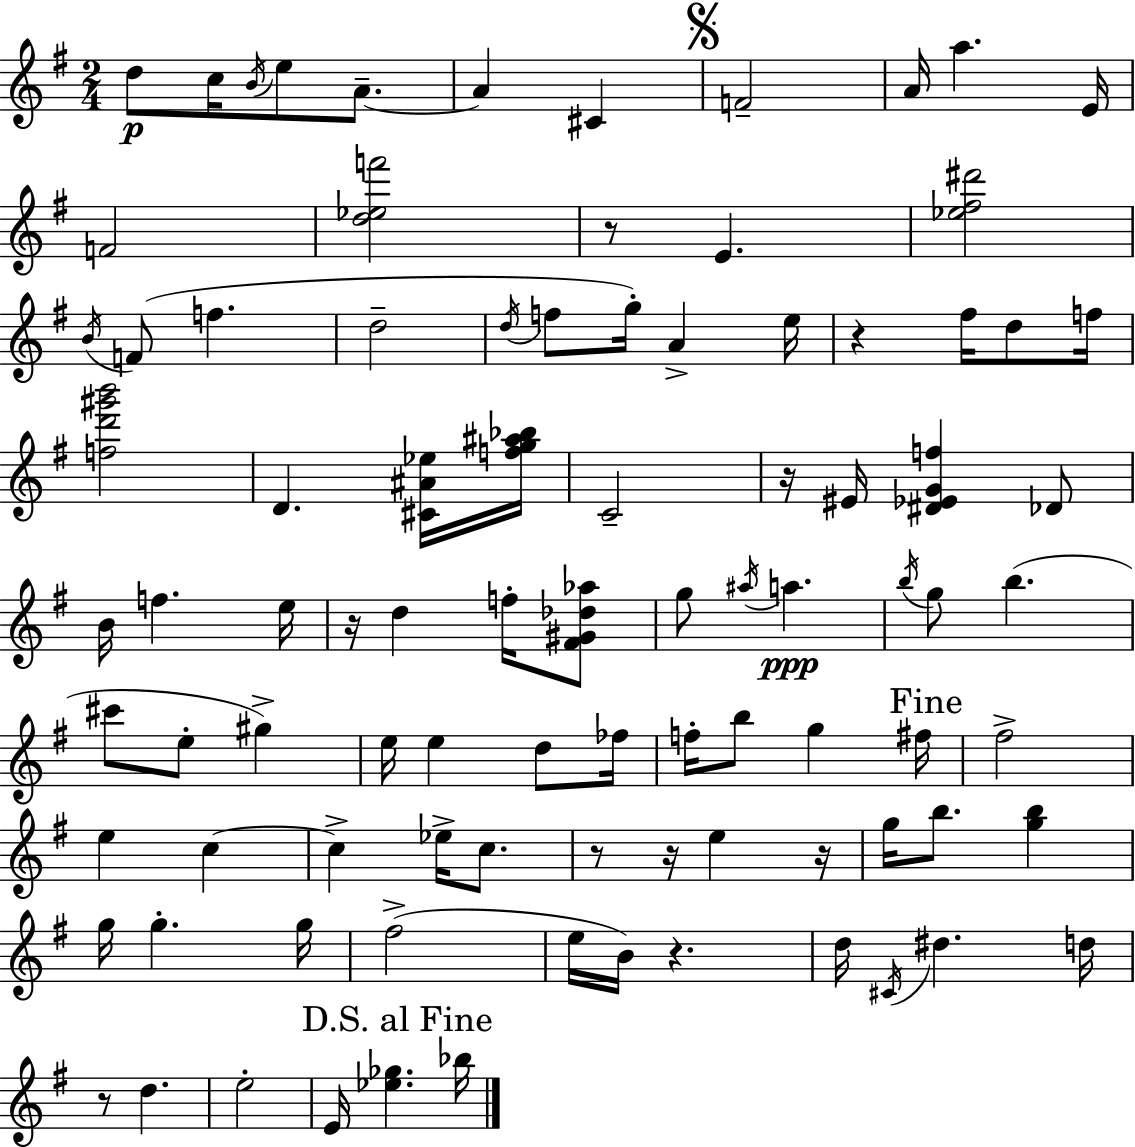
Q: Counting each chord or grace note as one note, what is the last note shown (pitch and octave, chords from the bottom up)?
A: Bb5